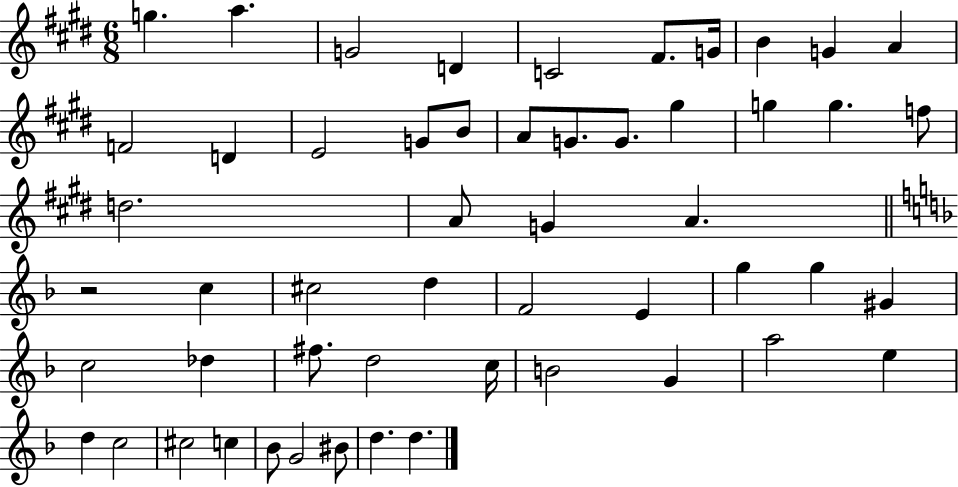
G5/q. A5/q. G4/h D4/q C4/h F#4/e. G4/s B4/q G4/q A4/q F4/h D4/q E4/h G4/e B4/e A4/e G4/e. G4/e. G#5/q G5/q G5/q. F5/e D5/h. A4/e G4/q A4/q. R/h C5/q C#5/h D5/q F4/h E4/q G5/q G5/q G#4/q C5/h Db5/q F#5/e. D5/h C5/s B4/h G4/q A5/h E5/q D5/q C5/h C#5/h C5/q Bb4/e G4/h B#4/e D5/q. D5/q.